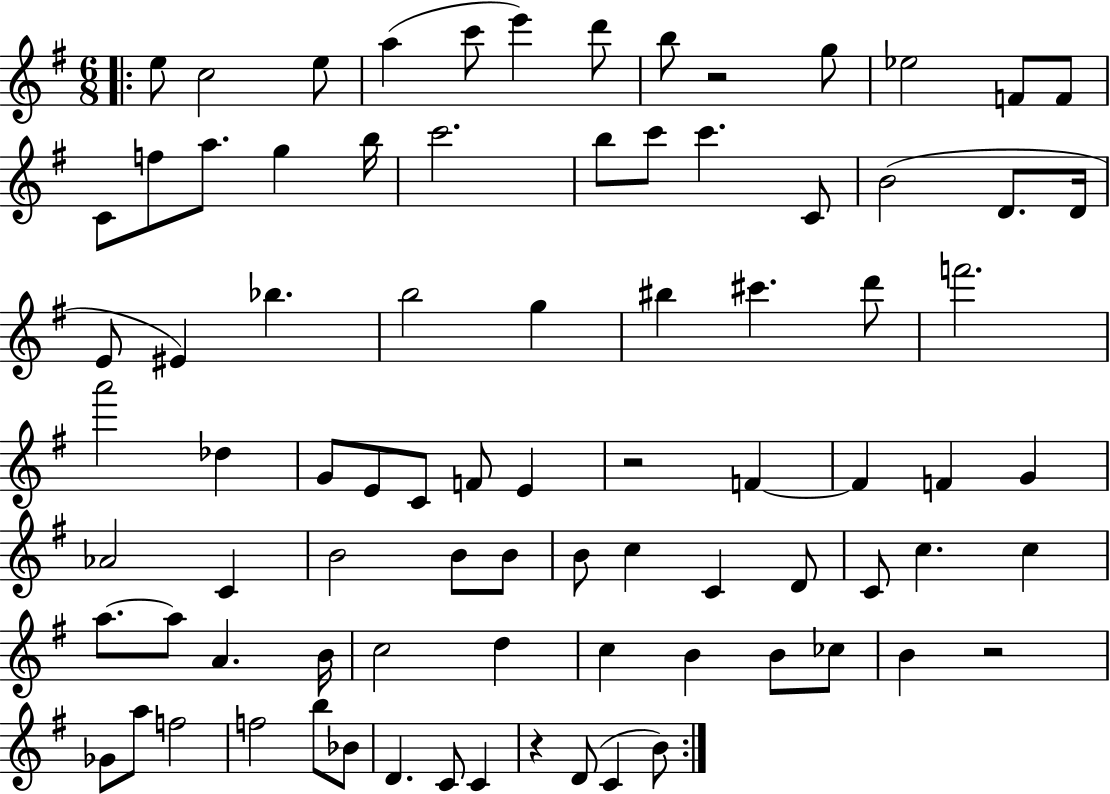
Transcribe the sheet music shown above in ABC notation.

X:1
T:
M:6/8
L:1/8
K:G
|: e c4 e | (a2 c' e'2) d' | b z4 g | _e4 =F =F |
C =f a3/2 g2 b/2 | c'6 | b c' c'3 C | (B4 D3/2 D/2 |
E ^E2) _b3 | b4 g2 | ^b2 ^c'3 d' | =f'6 |
a'4 _d2 | G E C =F E2 | z4 =F2- | =F2 =F2 G2 |
_A4 C2 | B4 B B | B c2 C2 D | C c3 c2 |
a3/2- a A3 B/2 | c4 d2 | c2 B2 B _c | B2 z4 |
_G a =f4 | =f4 b _B | D3 C C2 | z2 (D C2 B) :|